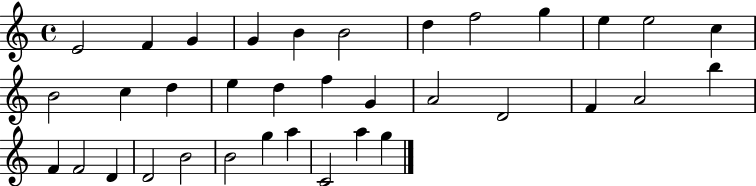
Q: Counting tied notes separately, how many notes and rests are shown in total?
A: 35